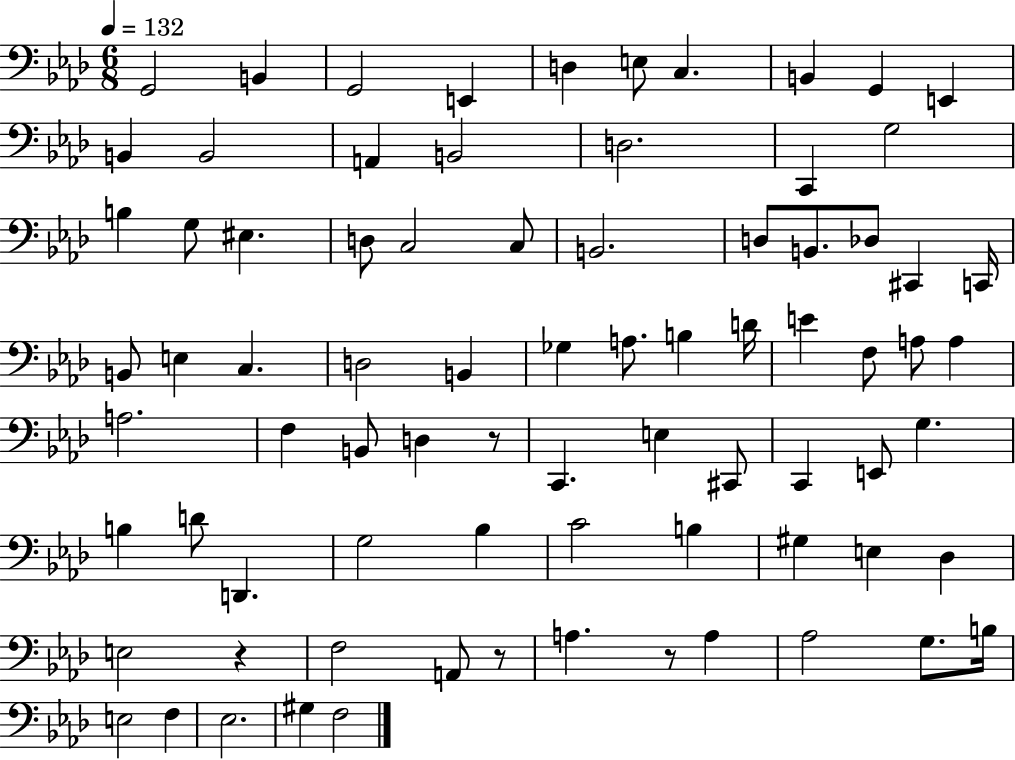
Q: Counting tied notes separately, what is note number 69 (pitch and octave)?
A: G3